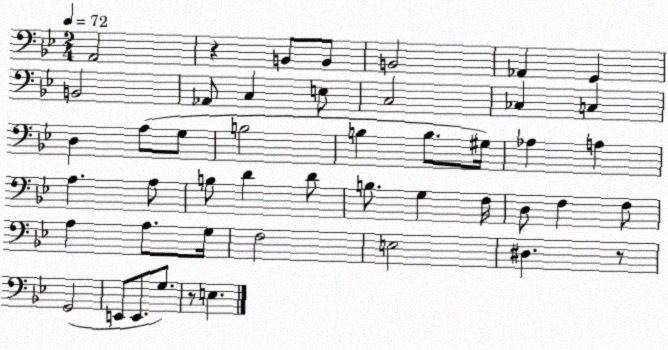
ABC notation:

X:1
T:
M:2/4
L:1/8
Q:1/4=72
K:Bb clef=bass
A,,4 | z2 =B,, =B,, | =B,,4 | _A,,2 G,,2 |
=B,,4 | _A,, C,2 =E, | C,4 | _C,2 =C,2 |
D,2 (A, G, | =B,4 | =B,2 =B,3/2 ^G,/2) | _A,2 =A,2 |
A,3 A, | =B, D2 D | =B,3/2 G,2 F,/2 | D, F,2 F, |
A,2 A,3/2 G,/2 | F,4 | =E,4 | ^D,3 z |
(G,,4 | =E,, =E,,3/2 G,3/2) | z =E,3 |]